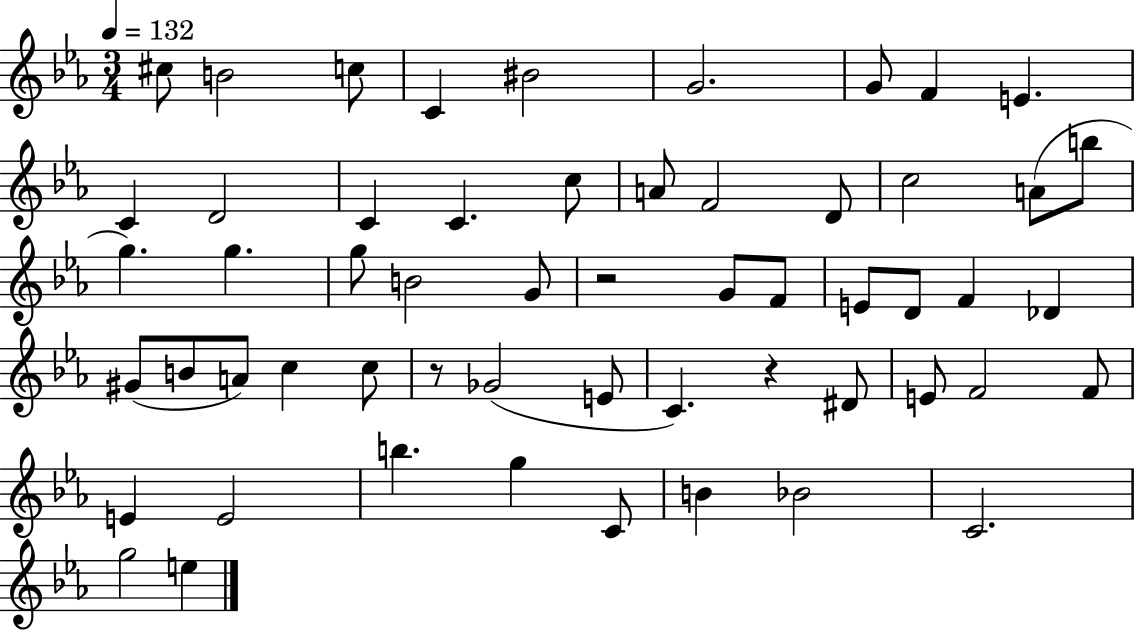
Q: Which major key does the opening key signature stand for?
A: Eb major